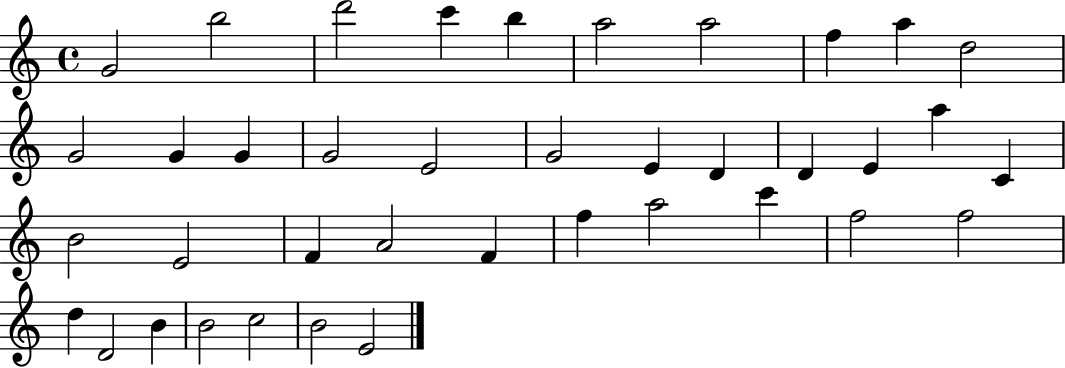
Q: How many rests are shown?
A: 0